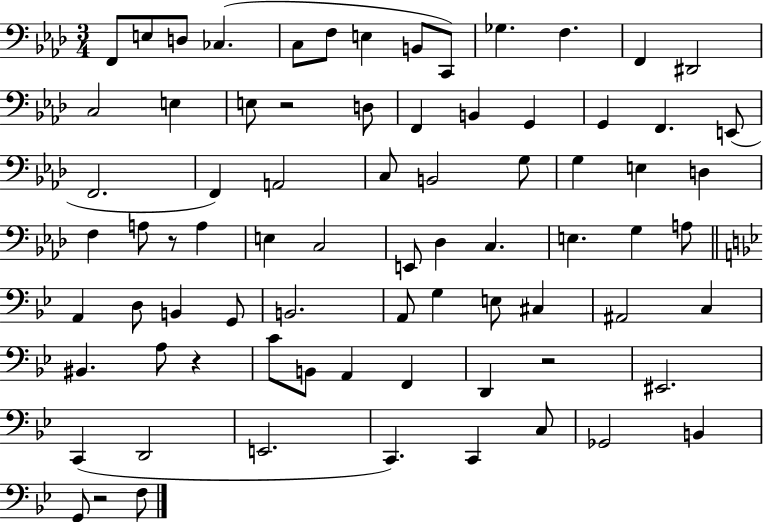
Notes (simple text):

F2/e E3/e D3/e Cb3/q. C3/e F3/e E3/q B2/e C2/e Gb3/q. F3/q. F2/q D#2/h C3/h E3/q E3/e R/h D3/e F2/q B2/q G2/q G2/q F2/q. E2/e F2/h. F2/q A2/h C3/e B2/h G3/e G3/q E3/q D3/q F3/q A3/e R/e A3/q E3/q C3/h E2/e Db3/q C3/q. E3/q. G3/q A3/e A2/q D3/e B2/q G2/e B2/h. A2/e G3/q E3/e C#3/q A#2/h C3/q B#2/q. A3/e R/q C4/e B2/e A2/q F2/q D2/q R/h E#2/h. C2/q D2/h E2/h. C2/q. C2/q C3/e Gb2/h B2/q G2/e R/h F3/e